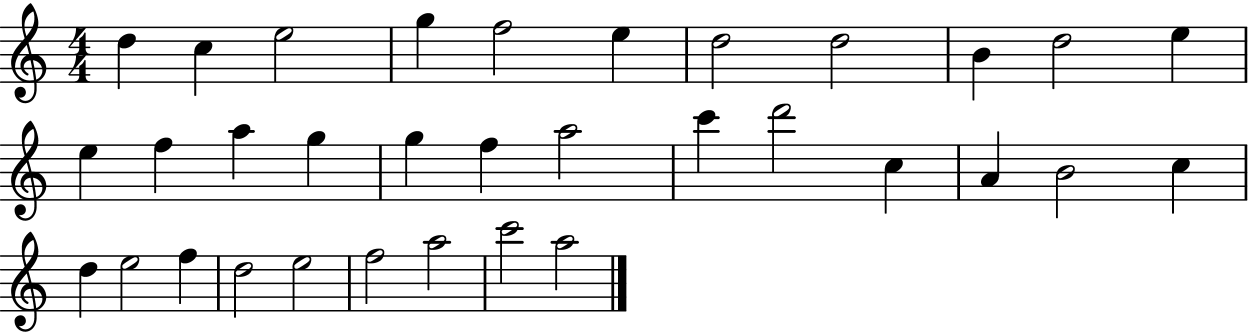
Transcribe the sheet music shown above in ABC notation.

X:1
T:
M:4/4
L:1/8
K:C
d2 c2 e4 | g2 f4 e2 | d4 d4 | B2 d4 e2 |
e2 f2 a2 g2 | g2 f2 a4 | c'2 d'4 c2 | A2 B4 c2 |
d2 e4 f2 | d4 e4 | f4 a4 | c'4 a4 |]